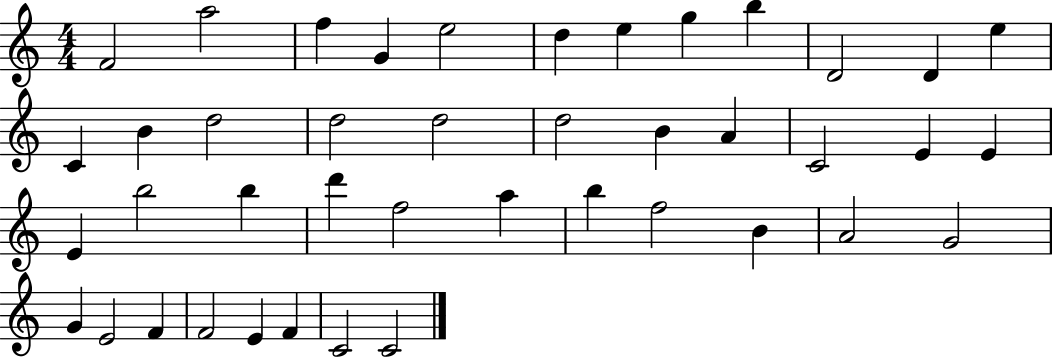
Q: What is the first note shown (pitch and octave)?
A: F4